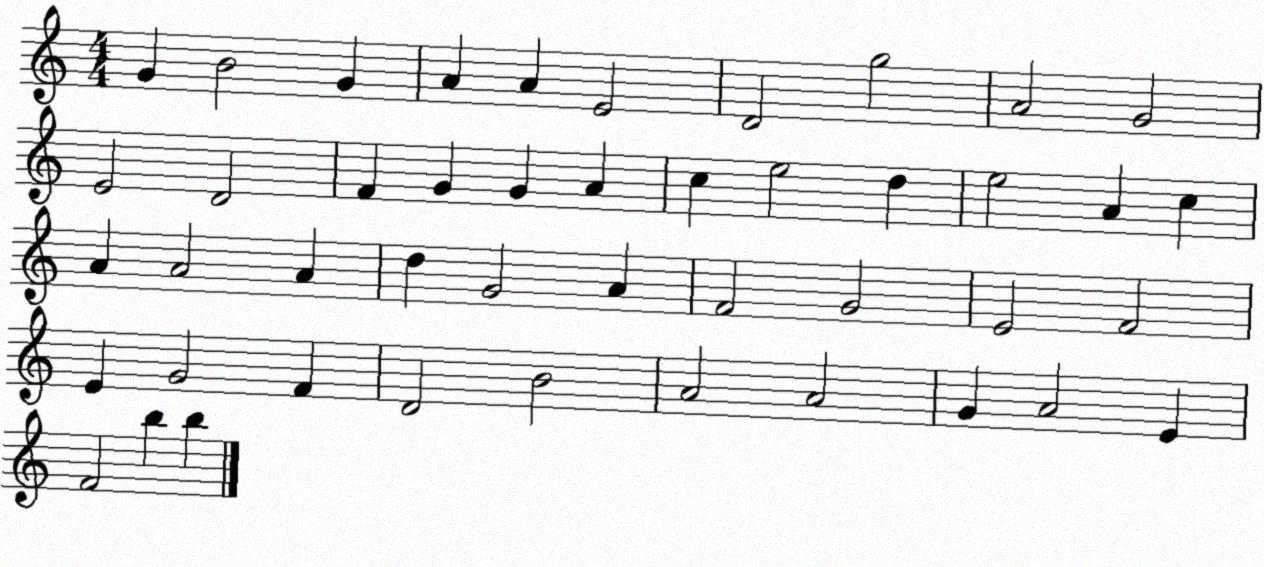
X:1
T:
M:4/4
L:1/8
K:C
G2 B4 G2 | A2 A2 E4 | D4 g4 | A4 G4 |
E4 D4 | F2 G2 G2 A2 | c2 e4 d2 | e4 A2 c2 |
A2 A4 A2 | d2 G4 A2 | F4 G4 | E4 F4 |
E2 G4 F2 | D4 B4 | A4 A4 | G2 A4 E2 |
F4 b2 b2 |]